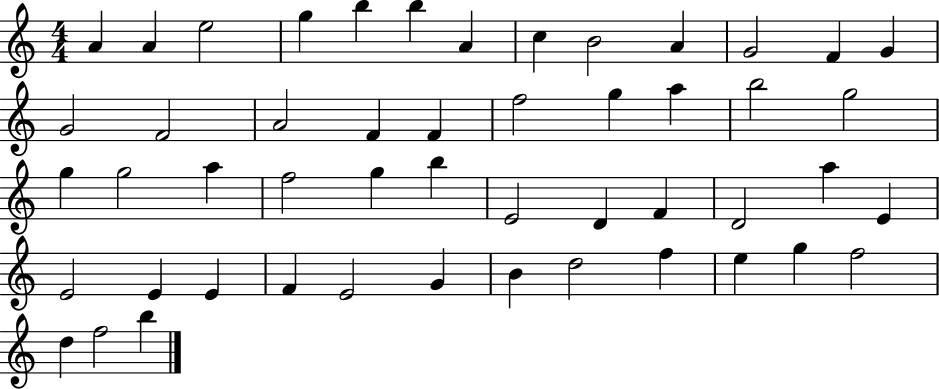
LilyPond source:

{
  \clef treble
  \numericTimeSignature
  \time 4/4
  \key c \major
  a'4 a'4 e''2 | g''4 b''4 b''4 a'4 | c''4 b'2 a'4 | g'2 f'4 g'4 | \break g'2 f'2 | a'2 f'4 f'4 | f''2 g''4 a''4 | b''2 g''2 | \break g''4 g''2 a''4 | f''2 g''4 b''4 | e'2 d'4 f'4 | d'2 a''4 e'4 | \break e'2 e'4 e'4 | f'4 e'2 g'4 | b'4 d''2 f''4 | e''4 g''4 f''2 | \break d''4 f''2 b''4 | \bar "|."
}